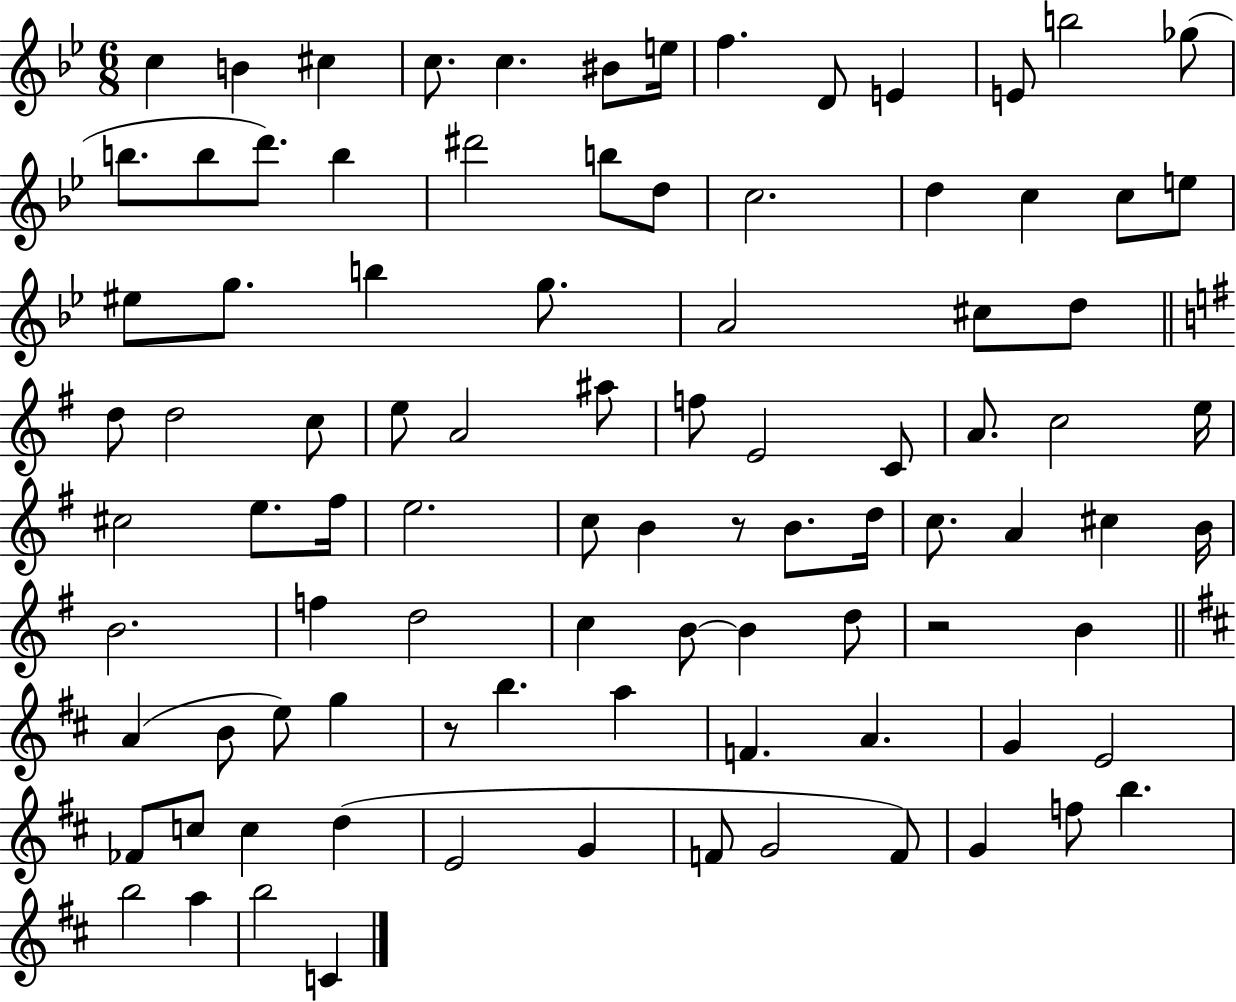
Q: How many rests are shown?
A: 3